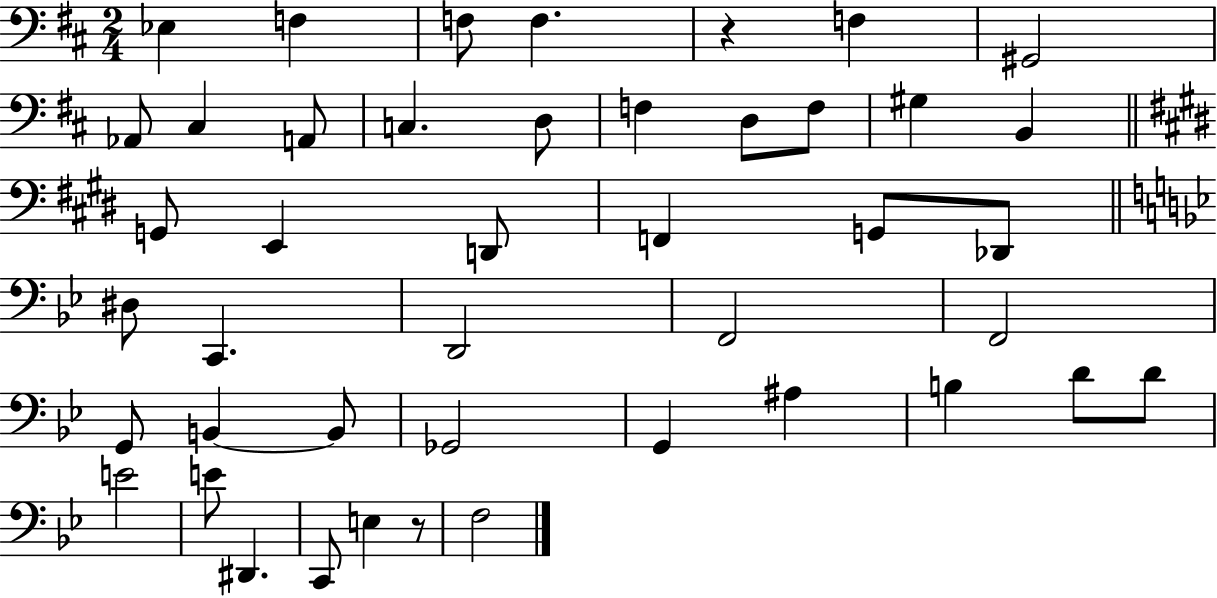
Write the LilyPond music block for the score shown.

{
  \clef bass
  \numericTimeSignature
  \time 2/4
  \key d \major
  ees4 f4 | f8 f4. | r4 f4 | gis,2 | \break aes,8 cis4 a,8 | c4. d8 | f4 d8 f8 | gis4 b,4 | \break \bar "||" \break \key e \major g,8 e,4 d,8 | f,4 g,8 des,8 | \bar "||" \break \key bes \major dis8 c,4. | d,2 | f,2 | f,2 | \break g,8 b,4~ b,8 | ges,2 | g,4 ais4 | b4 d'8 d'8 | \break e'2 | e'8 dis,4. | c,8 e4 r8 | f2 | \break \bar "|."
}